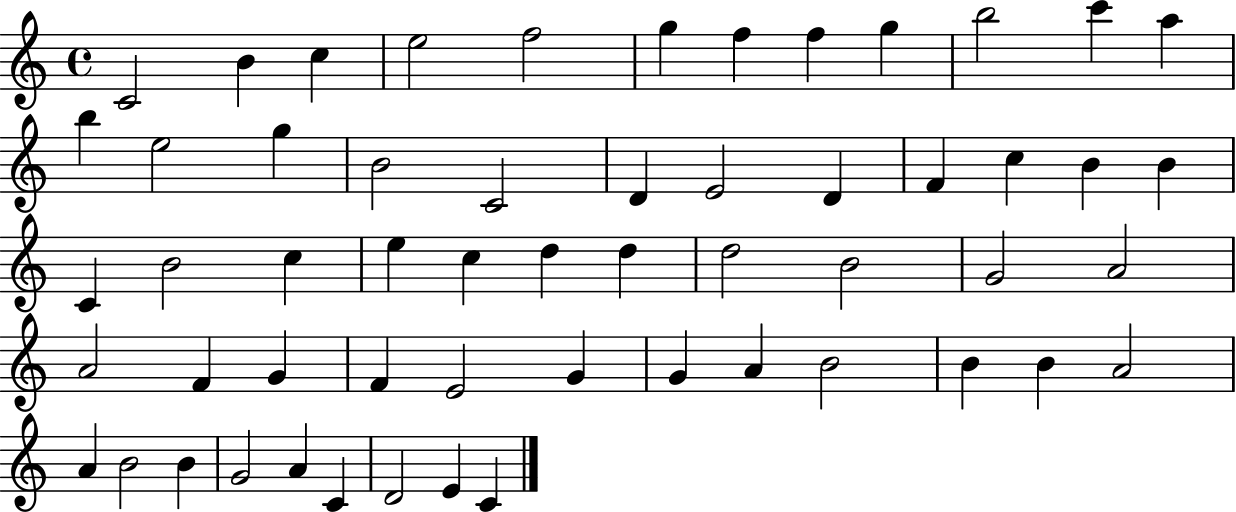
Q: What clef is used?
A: treble